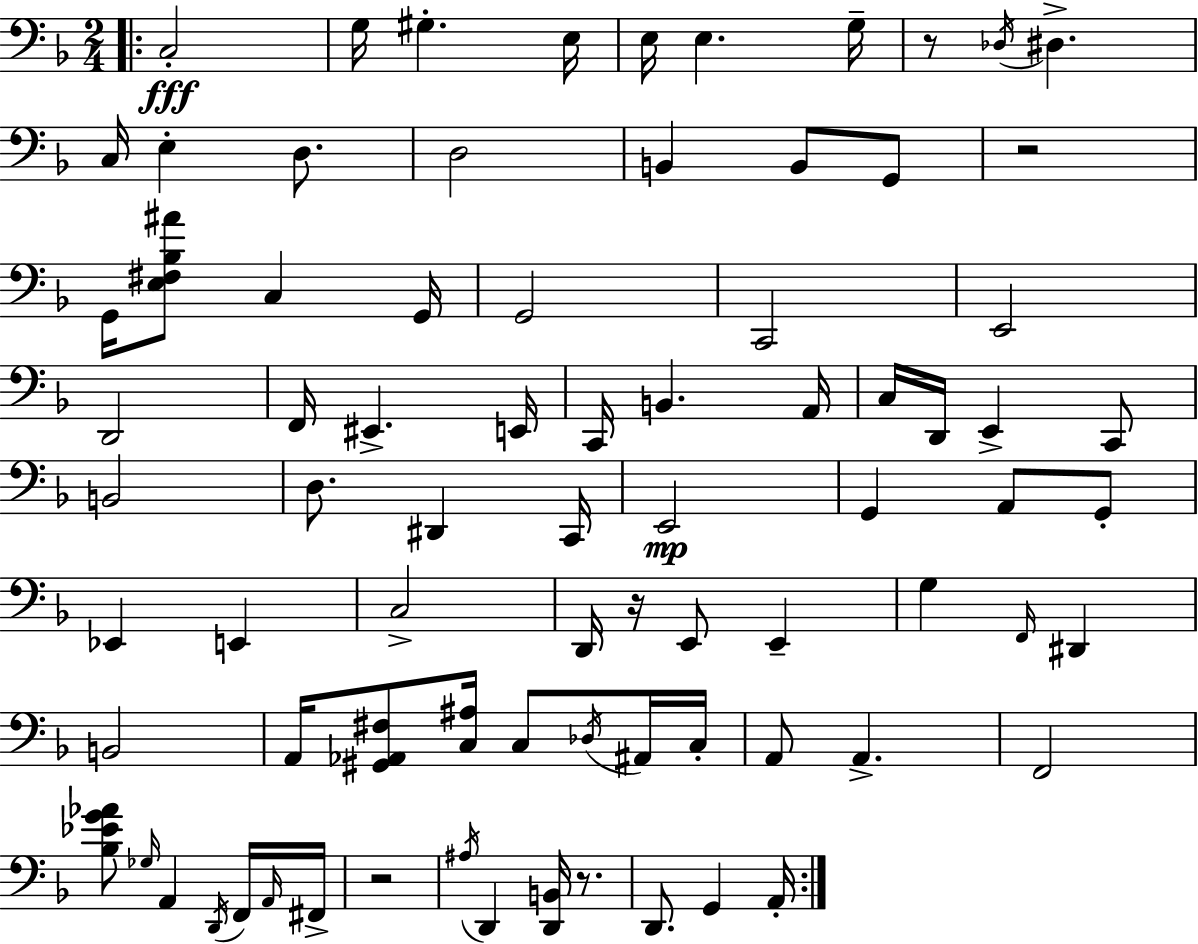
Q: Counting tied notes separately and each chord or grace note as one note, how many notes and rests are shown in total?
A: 80